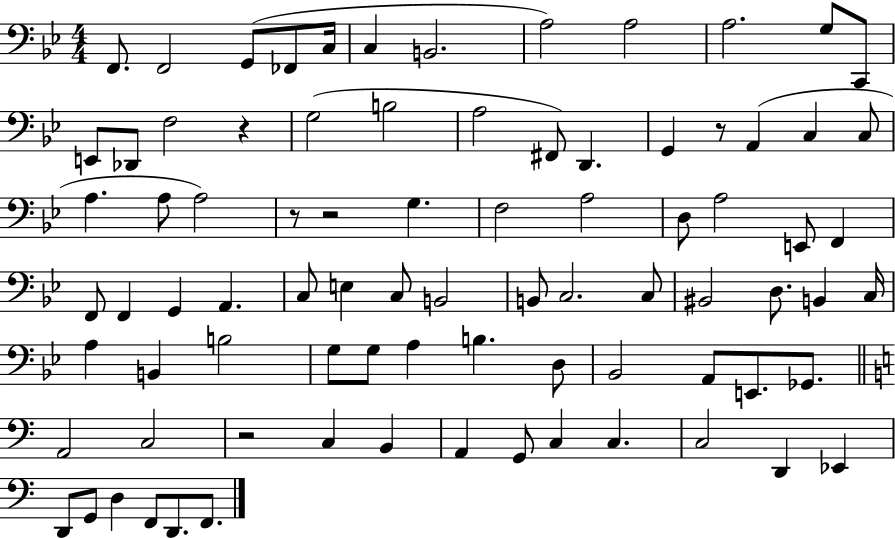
X:1
T:
M:4/4
L:1/8
K:Bb clef=bass
F,,3/2 F,,4 (G,, _F,, C,/2 | C,2 =B,,6 | A,4) A,4 | A,6 G, C,, |
=E,, _D,, F,4 z2 | (G,4 =B,4 | A,4 ^F,,) D,,3 | G,,2 z (A,,2 C,2 C, |
A,3 A, A,4) | z z4 G,3 | F,4 A,4 | D, A,4 =E,, F,,2 |
F,, F,,2 G,,2 A,,3 | C, =E,2 C, =B,,4 | =B,, C,6 C, | ^B,,4 D,3/2 =B,,2 C,/2 |
A,2 =B,,2 =B,4 | G, G, A,2 =B,3 D, | B,,4 A,, =E,,3/2 _G,,3/2 ||
K:C clef=bass
A,,4 C,4 | z4 C,2 B,,2 | A,,2 G,, C,2 C,3 | C,4 D,,2 _E,,2 |
D,, G,, D,2 F,, D,,3/2 F,,3/2 |]